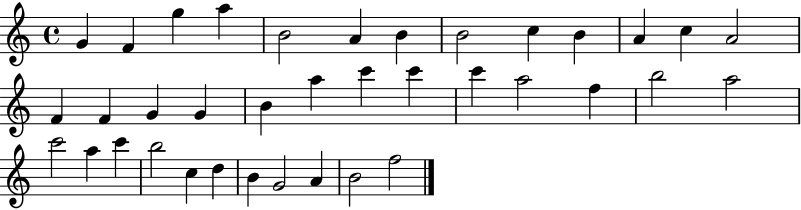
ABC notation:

X:1
T:
M:C
L:1/8
K:C
G2 F2 g2 a2 | B4 A2 B2 | B4 c2 B2 | A2 c2 A4 |
F2 F2 G2 G2 | B2 a2 c'2 c'2 | c'2 a4 f2 | b4 a4 |
c'4 a2 c'2 | b4 c2 d2 | B2 G4 A2 | B4 f4 |]